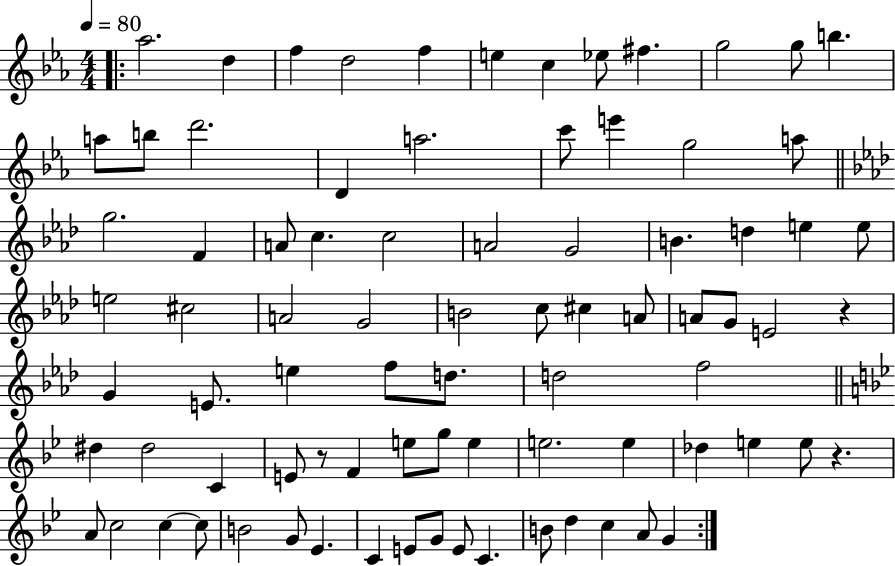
Ab5/h. D5/q F5/q D5/h F5/q E5/q C5/q Eb5/e F#5/q. G5/h G5/e B5/q. A5/e B5/e D6/h. D4/q A5/h. C6/e E6/q G5/h A5/e G5/h. F4/q A4/e C5/q. C5/h A4/h G4/h B4/q. D5/q E5/q E5/e E5/h C#5/h A4/h G4/h B4/h C5/e C#5/q A4/e A4/e G4/e E4/h R/q G4/q E4/e. E5/q F5/e D5/e. D5/h F5/h D#5/q D#5/h C4/q E4/e R/e F4/q E5/e G5/e E5/q E5/h. E5/q Db5/q E5/q E5/e R/q. A4/e C5/h C5/q C5/e B4/h G4/e Eb4/q. C4/q E4/e G4/e E4/e C4/q. B4/e D5/q C5/q A4/e G4/q